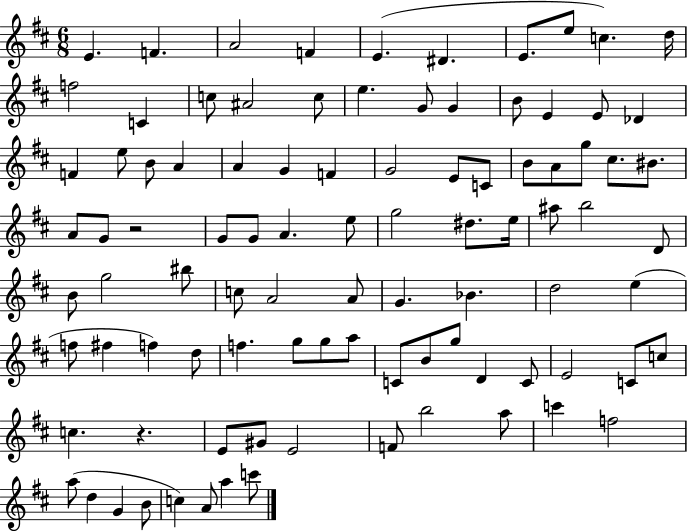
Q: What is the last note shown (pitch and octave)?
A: C6